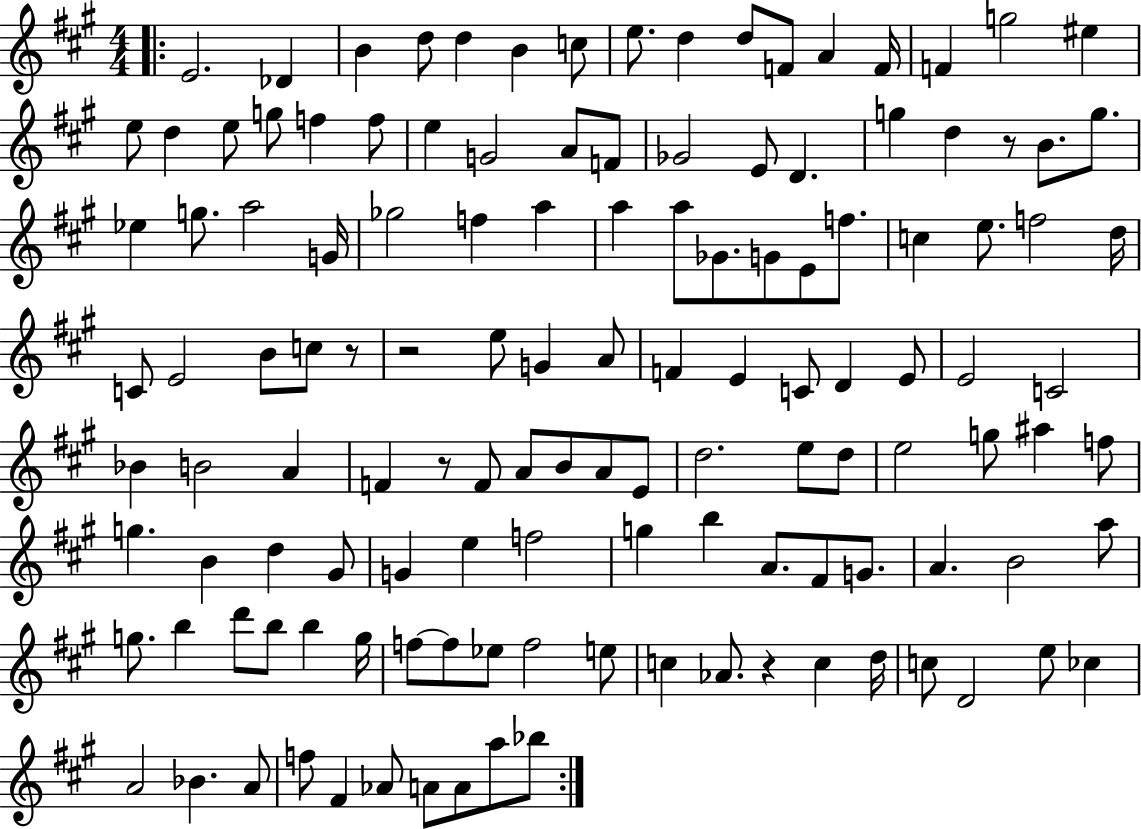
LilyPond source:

{
  \clef treble
  \numericTimeSignature
  \time 4/4
  \key a \major
  \repeat volta 2 { \bar ".|:" e'2. des'4 | b'4 d''8 d''4 b'4 c''8 | e''8. d''4 d''8 f'8 a'4 f'16 | f'4 g''2 eis''4 | \break e''8 d''4 e''8 g''8 f''4 f''8 | e''4 g'2 a'8 f'8 | ges'2 e'8 d'4. | g''4 d''4 r8 b'8. g''8. | \break ees''4 g''8. a''2 g'16 | ges''2 f''4 a''4 | a''4 a''8 ges'8. g'8 e'8 f''8. | c''4 e''8. f''2 d''16 | \break c'8 e'2 b'8 c''8 r8 | r2 e''8 g'4 a'8 | f'4 e'4 c'8 d'4 e'8 | e'2 c'2 | \break bes'4 b'2 a'4 | f'4 r8 f'8 a'8 b'8 a'8 e'8 | d''2. e''8 d''8 | e''2 g''8 ais''4 f''8 | \break g''4. b'4 d''4 gis'8 | g'4 e''4 f''2 | g''4 b''4 a'8. fis'8 g'8. | a'4. b'2 a''8 | \break g''8. b''4 d'''8 b''8 b''4 g''16 | f''8~ f''8 ees''8 f''2 e''8 | c''4 aes'8. r4 c''4 d''16 | c''8 d'2 e''8 ces''4 | \break a'2 bes'4. a'8 | f''8 fis'4 aes'8 a'8 a'8 a''8 bes''8 | }
}